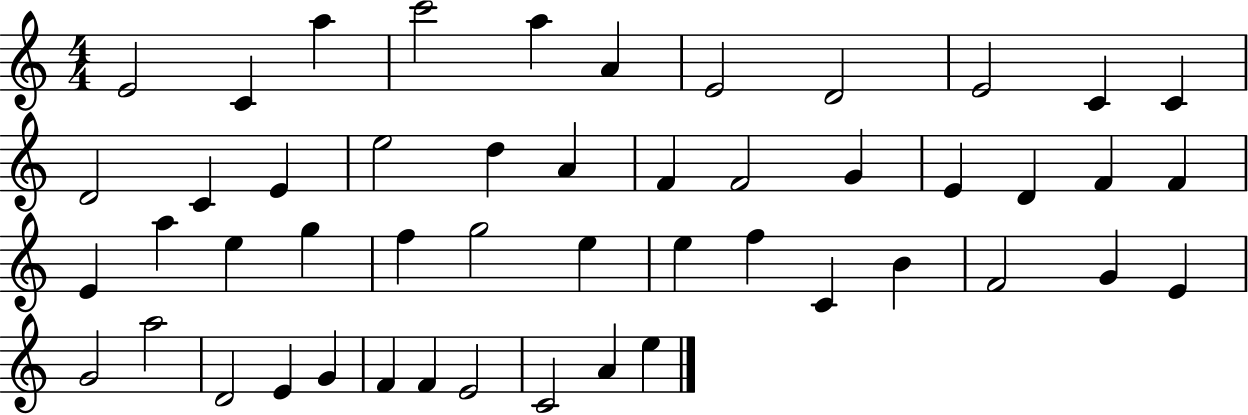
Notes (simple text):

E4/h C4/q A5/q C6/h A5/q A4/q E4/h D4/h E4/h C4/q C4/q D4/h C4/q E4/q E5/h D5/q A4/q F4/q F4/h G4/q E4/q D4/q F4/q F4/q E4/q A5/q E5/q G5/q F5/q G5/h E5/q E5/q F5/q C4/q B4/q F4/h G4/q E4/q G4/h A5/h D4/h E4/q G4/q F4/q F4/q E4/h C4/h A4/q E5/q